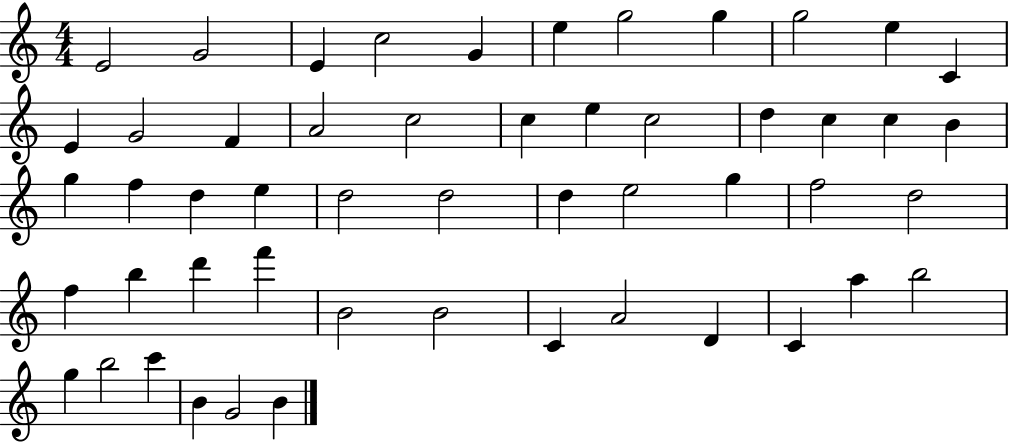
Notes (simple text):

E4/h G4/h E4/q C5/h G4/q E5/q G5/h G5/q G5/h E5/q C4/q E4/q G4/h F4/q A4/h C5/h C5/q E5/q C5/h D5/q C5/q C5/q B4/q G5/q F5/q D5/q E5/q D5/h D5/h D5/q E5/h G5/q F5/h D5/h F5/q B5/q D6/q F6/q B4/h B4/h C4/q A4/h D4/q C4/q A5/q B5/h G5/q B5/h C6/q B4/q G4/h B4/q